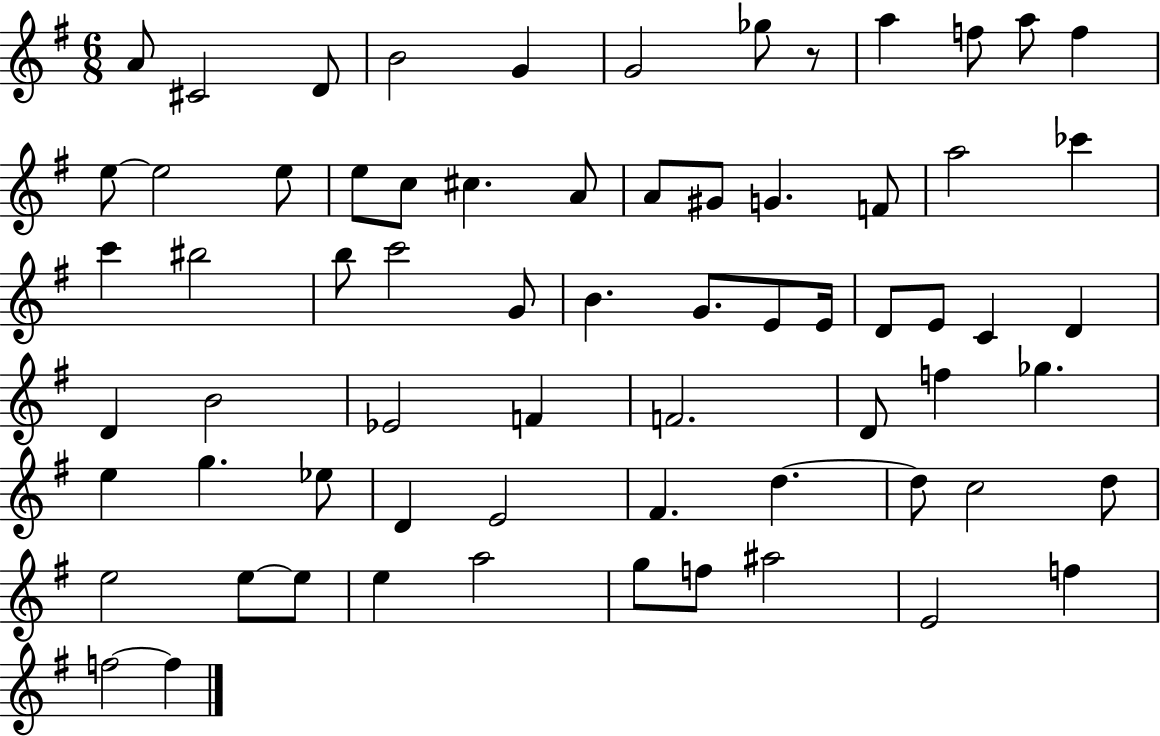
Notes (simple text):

A4/e C#4/h D4/e B4/h G4/q G4/h Gb5/e R/e A5/q F5/e A5/e F5/q E5/e E5/h E5/e E5/e C5/e C#5/q. A4/e A4/e G#4/e G4/q. F4/e A5/h Cb6/q C6/q B#5/h B5/e C6/h G4/e B4/q. G4/e. E4/e E4/s D4/e E4/e C4/q D4/q D4/q B4/h Eb4/h F4/q F4/h. D4/e F5/q Gb5/q. E5/q G5/q. Eb5/e D4/q E4/h F#4/q. D5/q. D5/e C5/h D5/e E5/h E5/e E5/e E5/q A5/h G5/e F5/e A#5/h E4/h F5/q F5/h F5/q